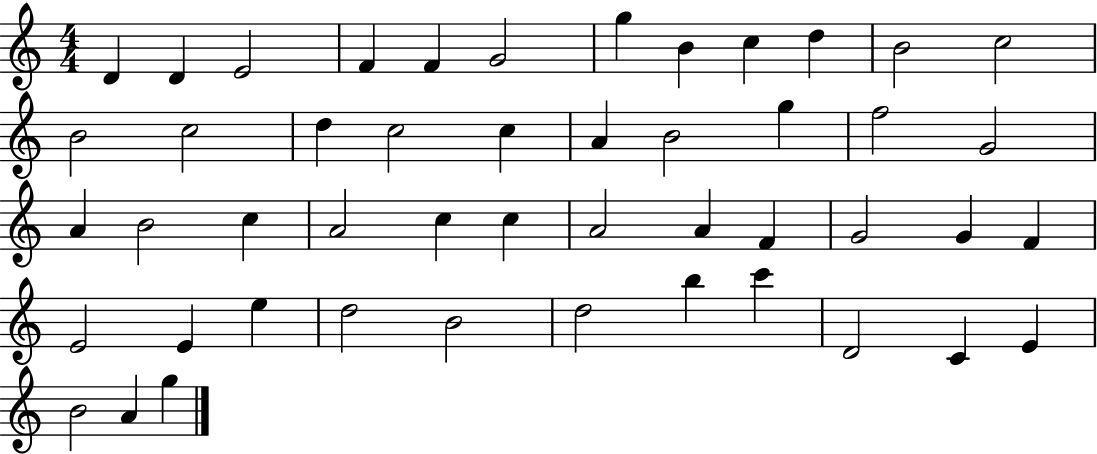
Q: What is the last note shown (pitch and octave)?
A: G5